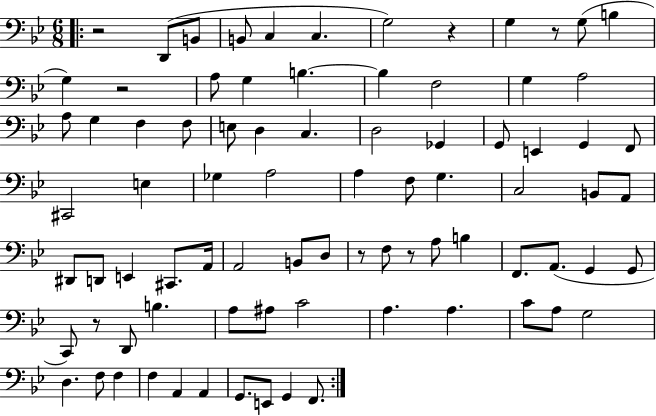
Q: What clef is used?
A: bass